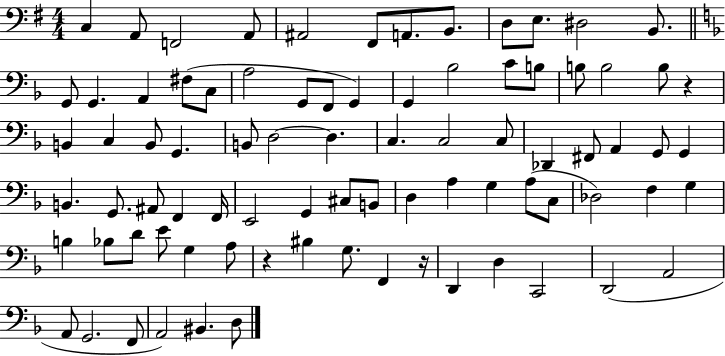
X:1
T:
M:4/4
L:1/8
K:G clef=bass
C,2 A,, =F,,4 A,, | ^A,,4 F,, =A,,3/2 B,,3/2 | D, E,3/2 ^D,4 B,,3/2 ||
K:Dm clef=bass
G,, G,,3 A,,2 (^F, C, | A,4 G,, F,, G,,2) | G,,2 B,4 C =B, | =B, =B,4 =B, z2 |
=B,,2 C,2 =B,, G,,3 | =B,, D,4- D,3 | C,3 C,4 C, | _D,,2 ^F,, A,,2 G,, G,,2 |
=B,,3 G,,3/2 ^A,, F,,2 F,,/2 | E,,4 G,,2 ^C, =B,, | D,2 A,2 G,2 (A, C, | _D,4) F,2 G,2 |
=B,2 _B, D E G,2 A, | z2 ^B,2 G,3/2 F,,2 z/2 | D,,2 D,2 C,,4 | (D,,4 A,,4 |
A,, G,,6 F,, | A,,4) ^B,,3 D, |]